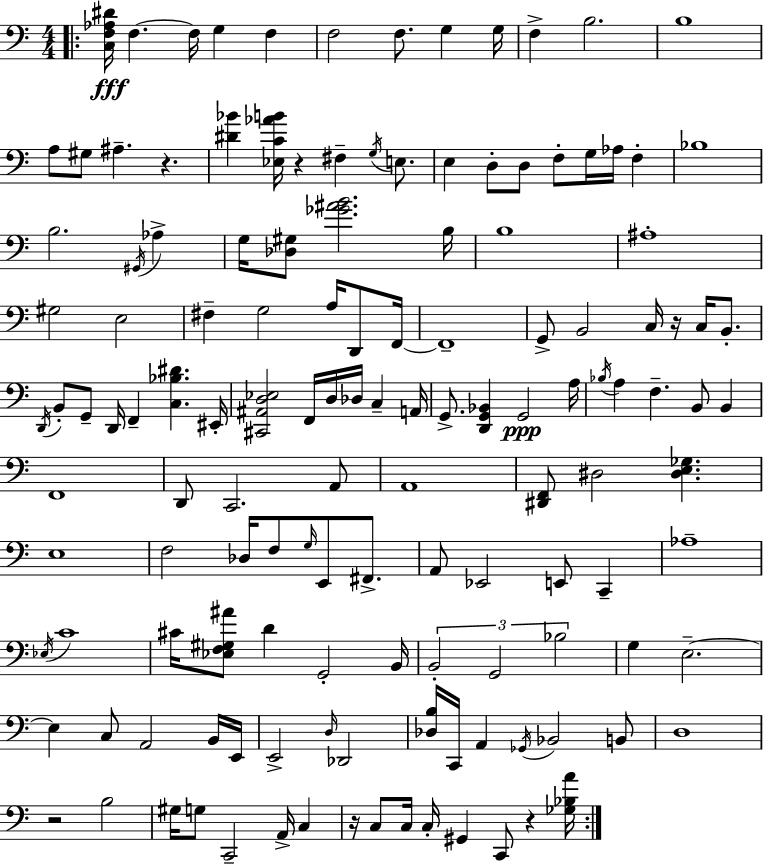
[C3,F3,Ab3,D#4]/s F3/q. F3/s G3/q F3/q F3/h F3/e. G3/q G3/s F3/q B3/h. B3/w A3/e G#3/e A#3/q. R/q. [D#4,Bb4]/q [Eb3,C4,Ab4,B4]/s R/q F#3/q {G3/s} E3/e. E3/q D3/e D3/e F3/e G3/s Ab3/s F3/q Bb3/w B3/h. {G#2/s} Ab3/q G3/s [Db3,G#3]/e [Gb4,A#4,B4]/h. B3/s B3/w A#3/w G#3/h E3/h F#3/q G3/h A3/s D2/e F2/s F2/w G2/e B2/h C3/s R/s C3/s B2/e. {D2/s} B2/e G2/e D2/s F2/q [C3,Bb3,D#4]/q. E#2/s [C#2,A#2,D3,Eb3]/h F2/s D3/s Db3/s C3/q A2/s G2/e. [D2,G2,Bb2]/q G2/h A3/s {Bb3/s} A3/q F3/q. B2/e B2/q F2/w D2/e C2/h. A2/e A2/w [D#2,F2]/e D#3/h [D#3,E3,Gb3]/q. E3/w F3/h Db3/s F3/e {G3/s} E2/e F#2/e. A2/e Eb2/h E2/e C2/q Ab3/w {Eb3/s} C4/w C#4/s [Eb3,F3,G#3,A#4]/e D4/q G2/h B2/s 3(B2/h G2/h Bb3/h) G3/q E3/h. E3/q C3/e A2/h B2/s E2/s E2/h {D3/s} Db2/h [Db3,B3]/s C2/s A2/q {Gb2/s} Bb2/h B2/e D3/w R/h B3/h G#3/s G3/e C2/h A2/s C3/q R/s C3/e C3/s C3/s G#2/q C2/e R/q [Gb3,Bb3,A4]/s